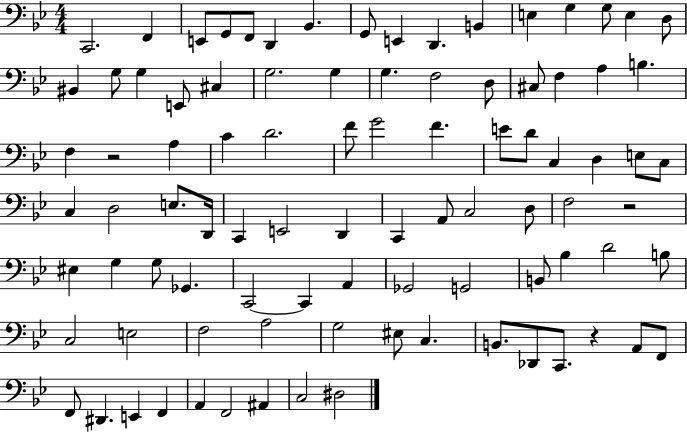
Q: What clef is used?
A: bass